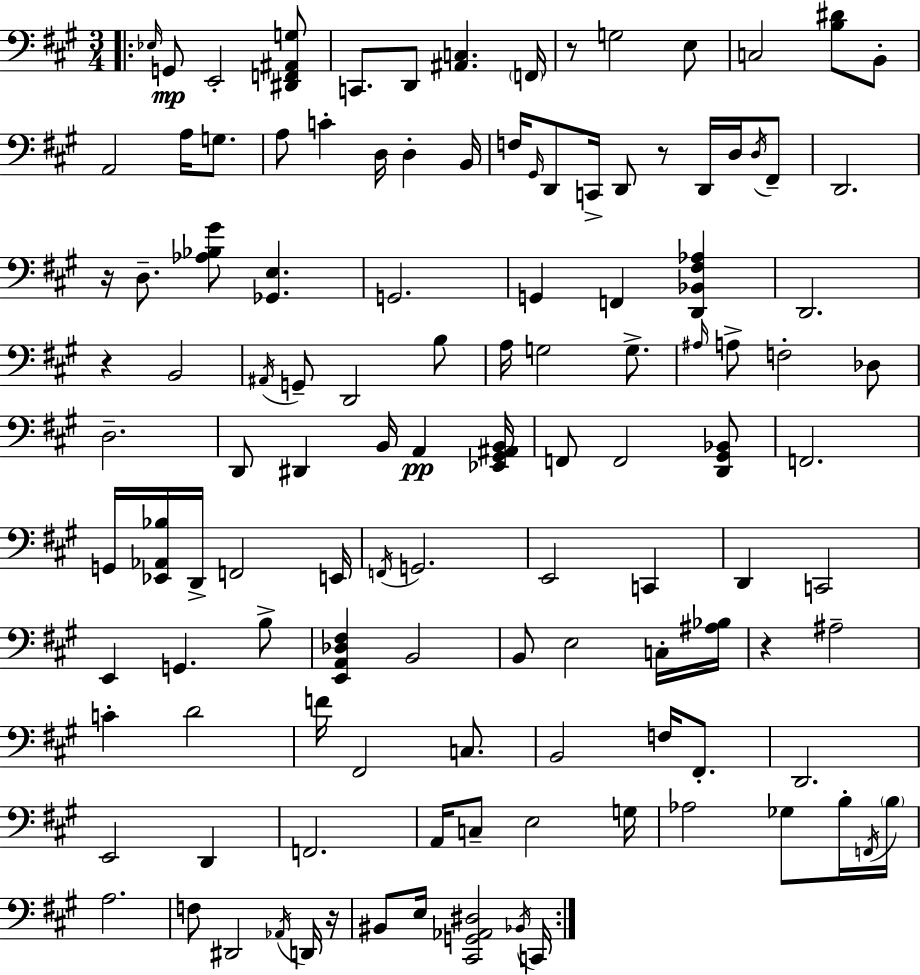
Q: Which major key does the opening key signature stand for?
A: A major